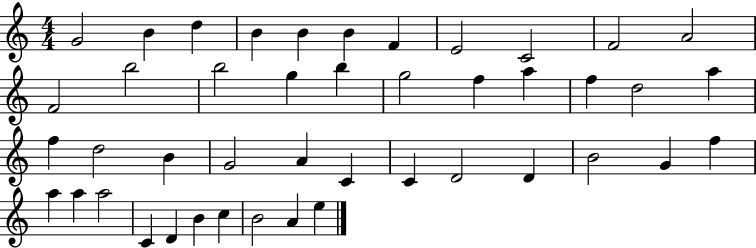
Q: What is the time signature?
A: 4/4